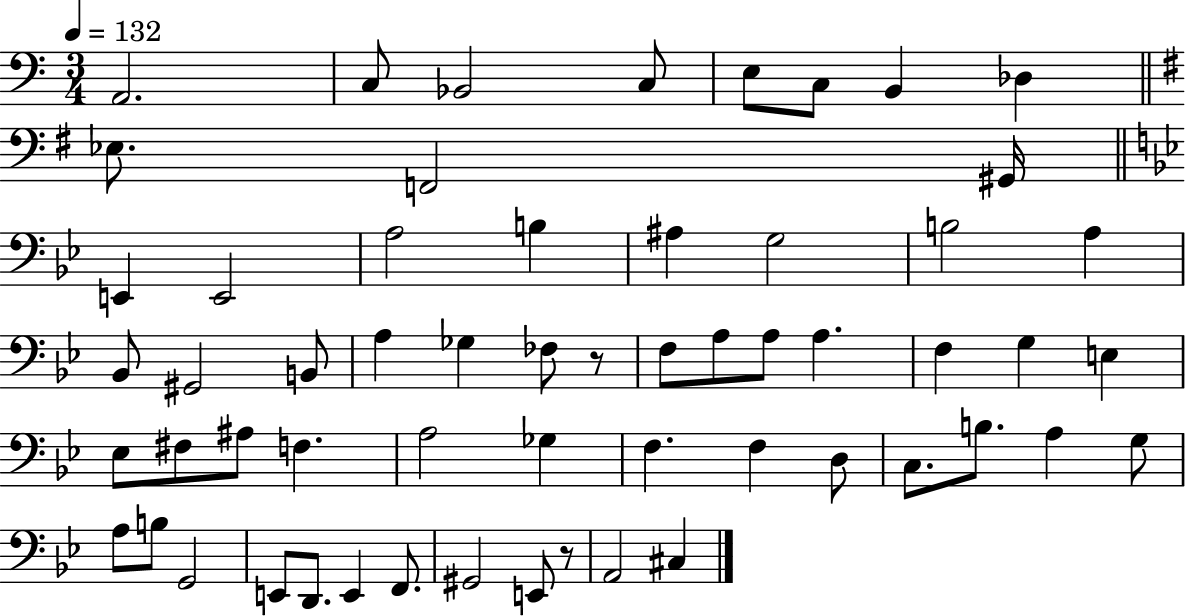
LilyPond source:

{
  \clef bass
  \numericTimeSignature
  \time 3/4
  \key c \major
  \tempo 4 = 132
  a,2. | c8 bes,2 c8 | e8 c8 b,4 des4 | \bar "||" \break \key g \major ees8. f,2 gis,16 | \bar "||" \break \key g \minor e,4 e,2 | a2 b4 | ais4 g2 | b2 a4 | \break bes,8 gis,2 b,8 | a4 ges4 fes8 r8 | f8 a8 a8 a4. | f4 g4 e4 | \break ees8 fis8 ais8 f4. | a2 ges4 | f4. f4 d8 | c8. b8. a4 g8 | \break a8 b8 g,2 | e,8 d,8. e,4 f,8. | gis,2 e,8 r8 | a,2 cis4 | \break \bar "|."
}